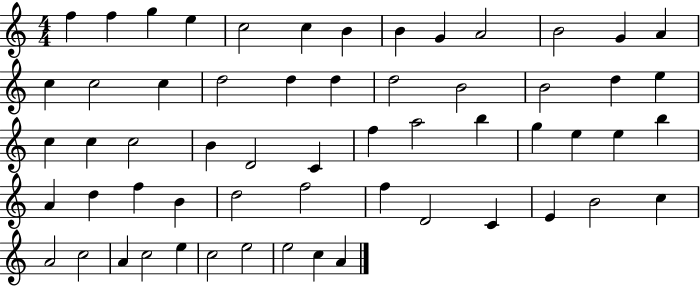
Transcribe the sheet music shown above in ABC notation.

X:1
T:
M:4/4
L:1/8
K:C
f2 f2 g2 e2 | c4 c2 B2 | B2 G2 A4 | B4 G2 A2 |
c2 c4 c2 | d4 d2 d2 | d4 B4 | B4 d2 e2 |
c2 c2 c4 | B2 D4 C2 | f2 a4 b2 | g2 e2 e2 b2 |
A2 d2 f2 B2 | d4 f4 | f2 D4 C2 | E2 B4 c2 |
A4 c4 | A2 c4 e2 | c4 e4 | e4 c2 A2 |]